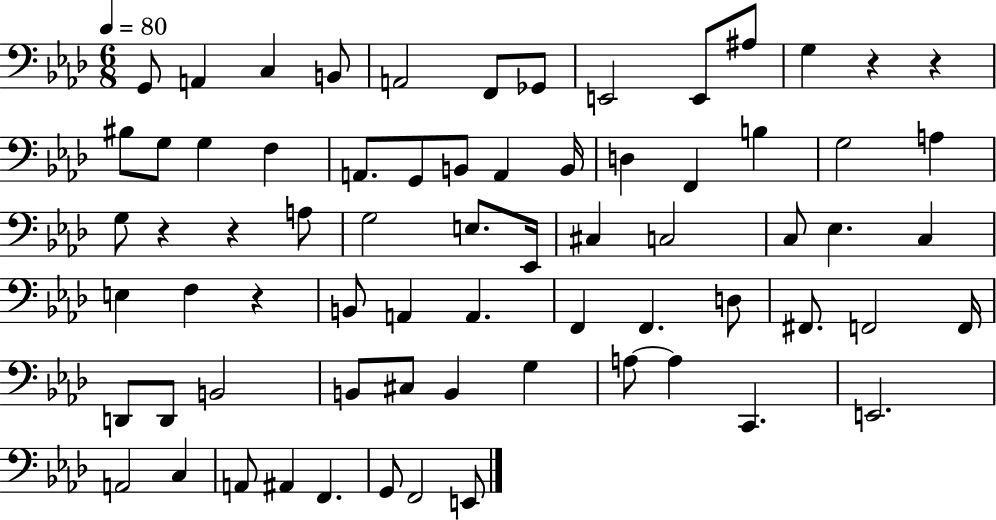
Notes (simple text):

G2/e A2/q C3/q B2/e A2/h F2/e Gb2/e E2/h E2/e A#3/e G3/q R/q R/q B#3/e G3/e G3/q F3/q A2/e. G2/e B2/e A2/q B2/s D3/q F2/q B3/q G3/h A3/q G3/e R/q R/q A3/e G3/h E3/e. Eb2/s C#3/q C3/h C3/e Eb3/q. C3/q E3/q F3/q R/q B2/e A2/q A2/q. F2/q F2/q. D3/e F#2/e. F2/h F2/s D2/e D2/e B2/h B2/e C#3/e B2/q G3/q A3/e A3/q C2/q. E2/h. A2/h C3/q A2/e A#2/q F2/q. G2/e F2/h E2/e